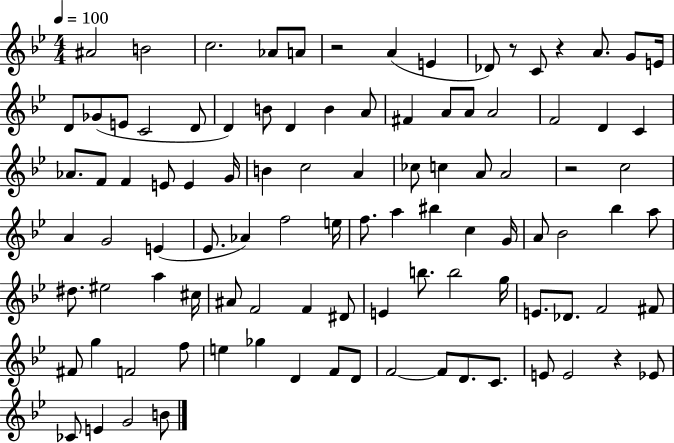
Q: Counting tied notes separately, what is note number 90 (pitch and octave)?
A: E4